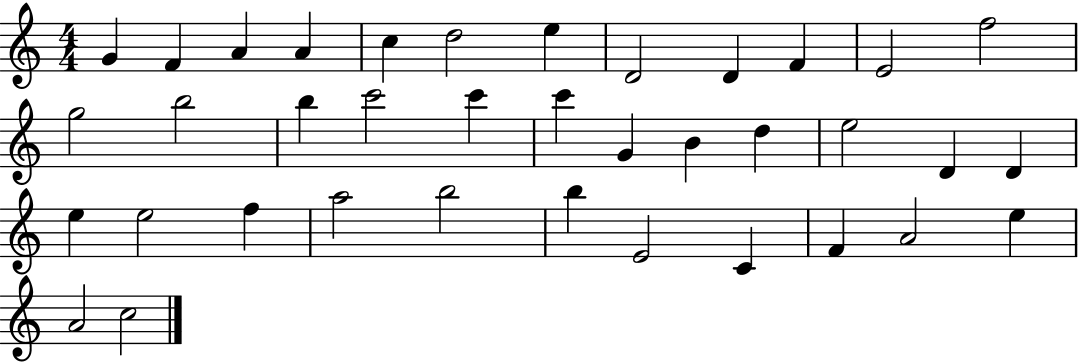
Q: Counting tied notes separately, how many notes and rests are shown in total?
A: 37